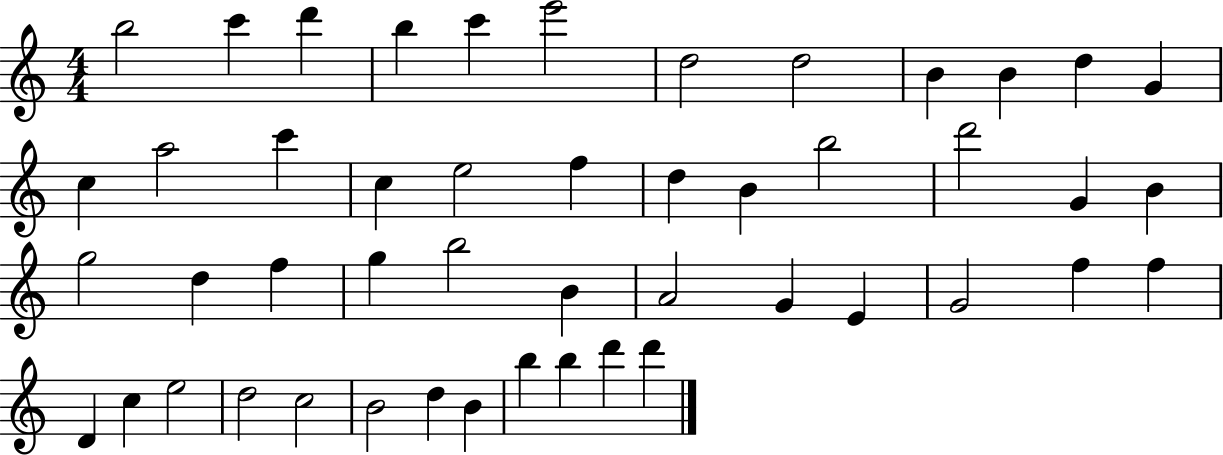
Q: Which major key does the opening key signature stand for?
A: C major